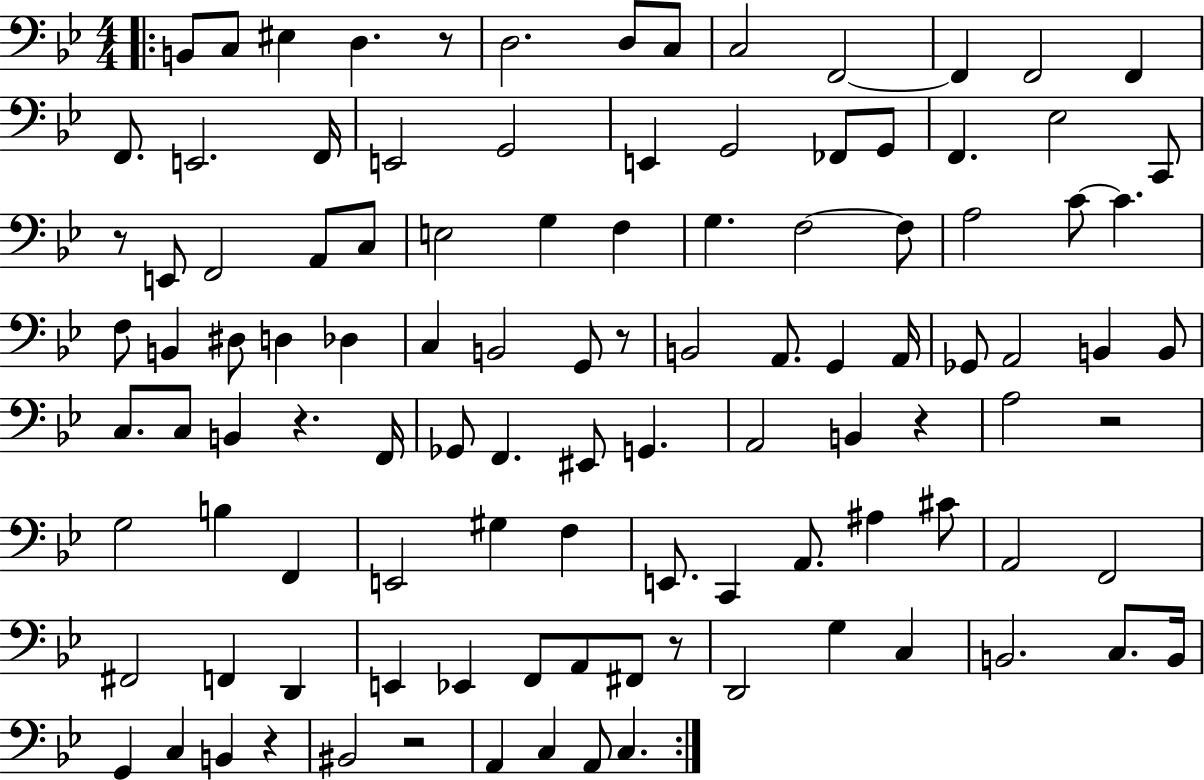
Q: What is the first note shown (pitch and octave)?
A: B2